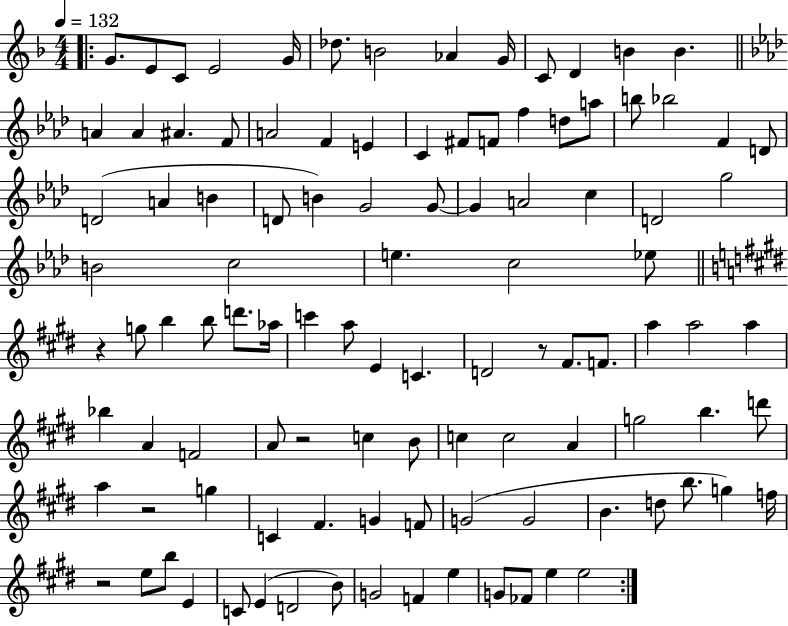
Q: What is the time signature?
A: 4/4